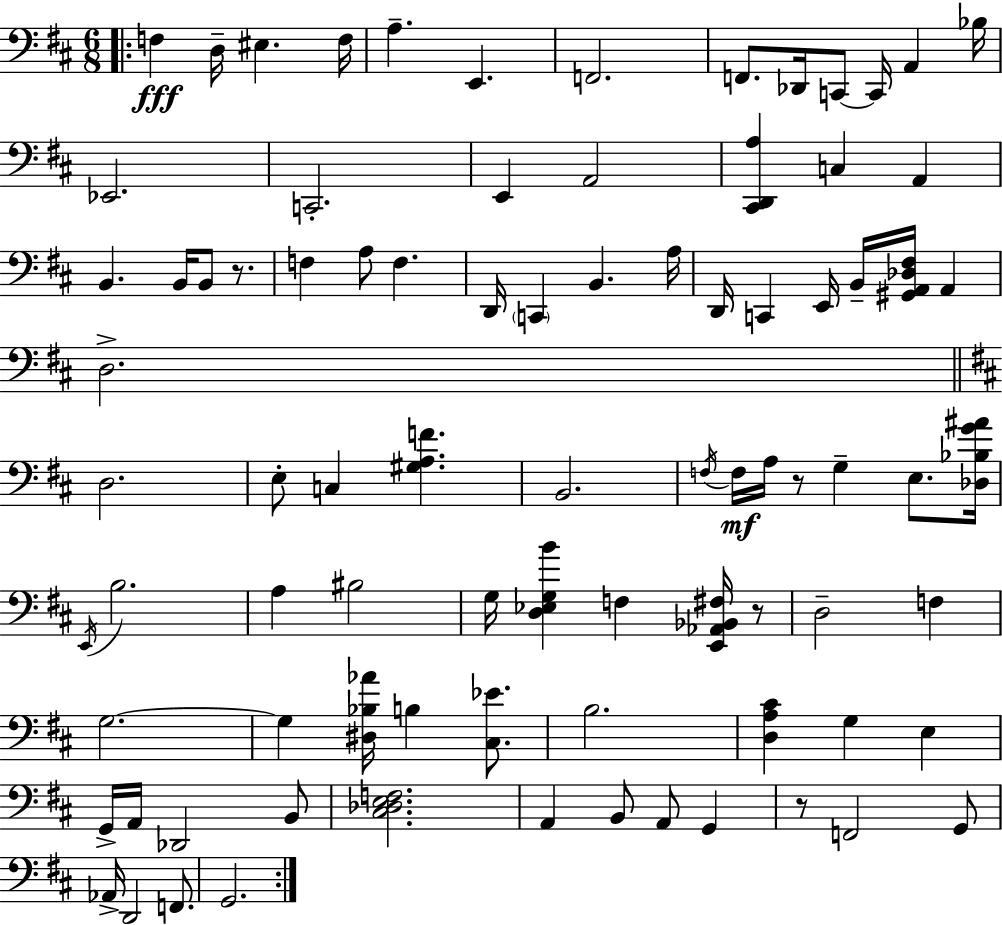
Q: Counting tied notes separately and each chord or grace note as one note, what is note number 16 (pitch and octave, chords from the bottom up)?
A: E2